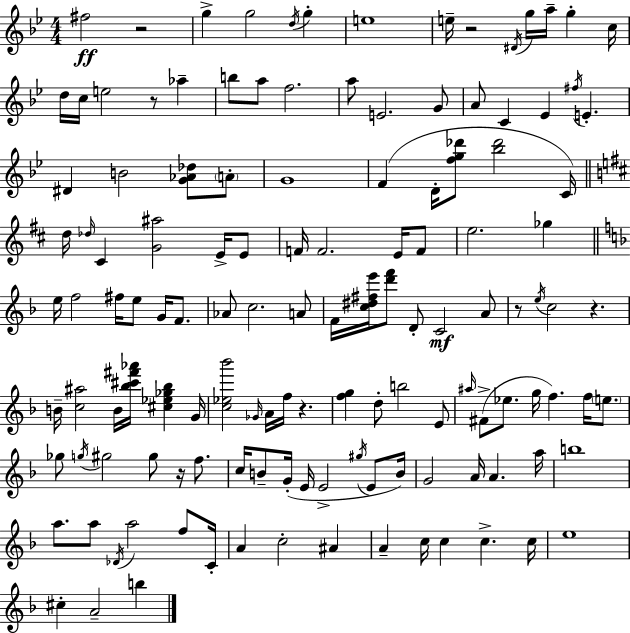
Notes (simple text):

F#5/h R/h G5/q G5/h {D5/s} G5/q E5/w E5/s R/h {D#4/s} G5/s A5/s G5/q C5/s D5/s C5/s E5/h R/e Ab5/q B5/e A5/e F5/h. A5/e E4/h. G4/e A4/e C4/q Eb4/q {F#5/s} E4/q. D#4/q B4/h [G4,Ab4,Db5]/e A4/e G4/w F4/q D4/s [F5,G5,Db6]/e [Bb5,Db6]/h C4/s D5/s {Db5/s} C#4/q [G4,A#5]/h E4/s E4/e F4/s F4/h. E4/s F4/e E5/h. Gb5/q E5/s F5/h F#5/s E5/e G4/s F4/e. Ab4/e C5/h. A4/e F4/s [C5,D#5,F#5,E6]/s [D6,F6]/e D4/e C4/h A4/e R/e {E5/s} C5/h R/q. B4/s [C5,A#5]/h B4/s [Bb5,C#6,F#6,Ab6]/s [C#5,Eb5,Gb5,Bb5]/q G4/s [C5,Eb5,Bb6]/h {Gb4/s} A4/s F5/s R/q. [F5,G5]/q D5/e B5/h E4/e {A#5/s} F#4/e Eb5/e. G5/s F5/q. F5/s E5/e. Gb5/e {G5/s} G#5/h G#5/e R/s F5/e. C5/s B4/e G4/s E4/s E4/h {G#5/s} E4/e B4/s G4/h A4/s A4/q. A5/s B5/w A5/e. A5/e {Db4/s} A5/h F5/e C4/s A4/q C5/h A#4/q A4/q C5/s C5/q C5/q. C5/s E5/w C#5/q A4/h B5/q